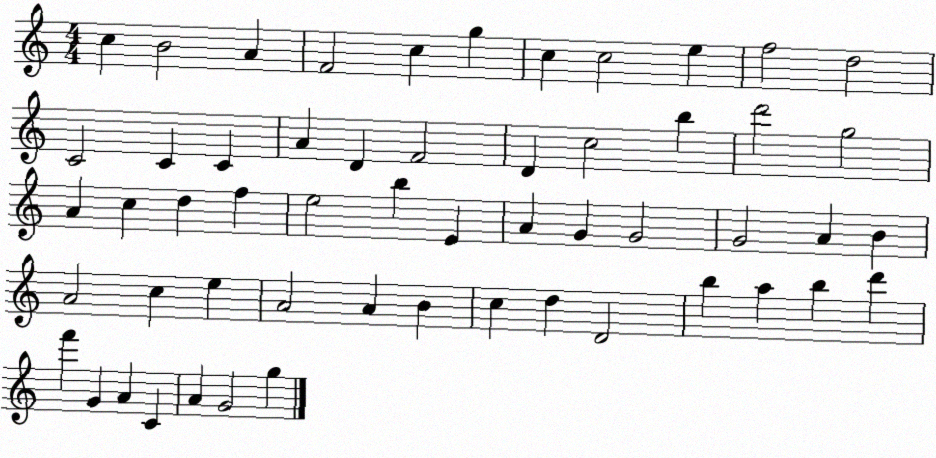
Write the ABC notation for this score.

X:1
T:
M:4/4
L:1/8
K:C
c2 B4 A2 | F4 c2 g2 | c2 c4 e2 | f4 d4 |
C4 C2 C2 | A2 D2 F4 | D2 c4 b2 | d'4 g4 |
A2 c2 d2 f2 | e4 b2 E2 | A2 G2 G4 | G4 A2 B2 |
A4 c2 e2 | A4 A2 B2 | c2 d2 D4 | b2 a2 b2 d'2 |
f'2 G2 A2 C2 | A2 G4 g2 |]